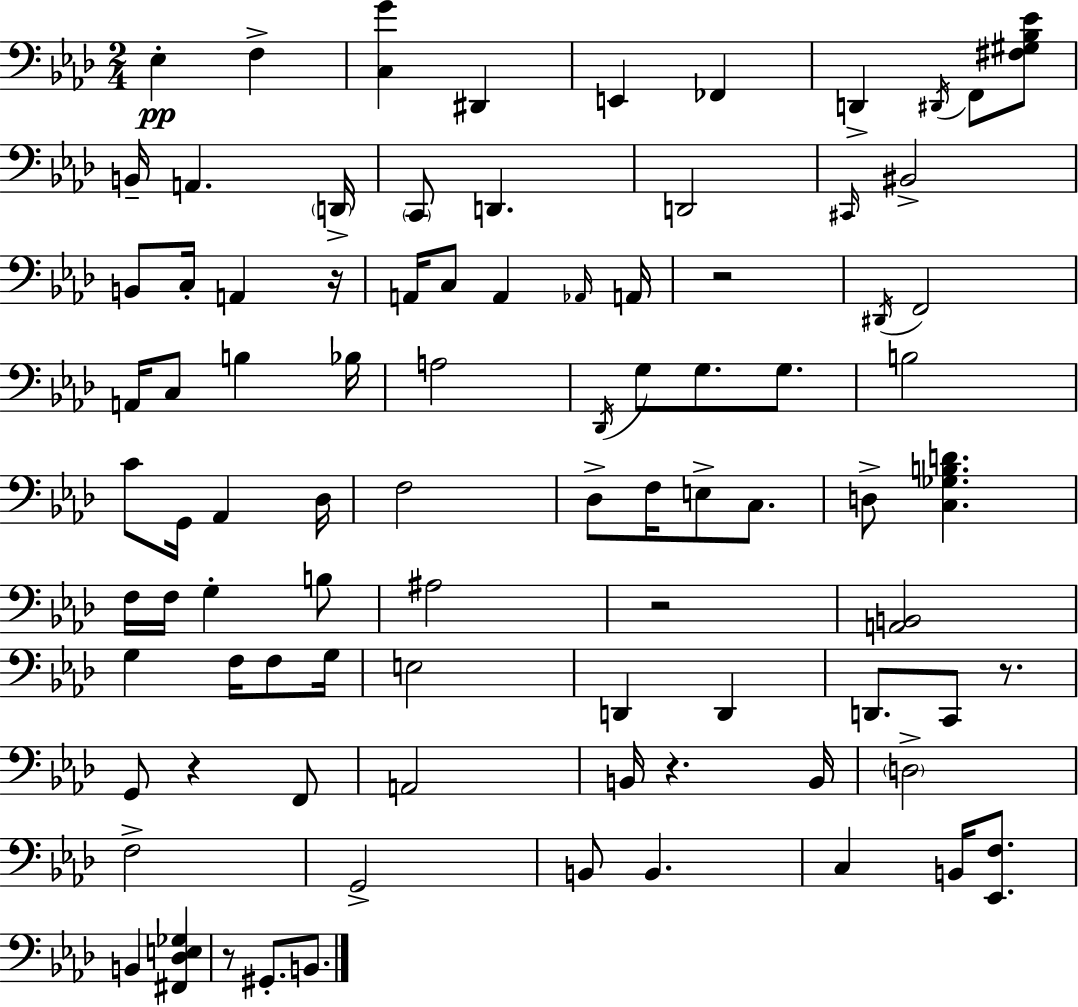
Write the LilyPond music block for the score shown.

{
  \clef bass
  \numericTimeSignature
  \time 2/4
  \key f \minor
  ees4-.\pp f4-> | <c g'>4 dis,4 | e,4 fes,4 | d,4-> \acciaccatura { dis,16 } f,8 <fis gis bes ees'>8 | \break b,16-- a,4. \parenthesize d,16-> | \parenthesize c,8 d,4. | d,2 | \grace { cis,16 } bis,2-> | \break b,8 c16-. a,4 r16 | a,16 c8 a,4 \grace { aes,16 } a,16 | r2 | \acciaccatura { dis,16 } f,2 | \break a,16 c8 b4 bes16 | a2 | \acciaccatura { des,16 } g8 g8. g8. | b2 | \break c'8 g,16 aes,4 des16 | f2 | des8-> f16 e8-> c8. | d8-> <c ges b d'>4. | \break f16 f16 g4-. b8 | ais2 | r2 | <a, b,>2 | \break g4 f16 f8 g16 | e2 | d,4 d,4 | d,8. c,8 r8. | \break g,8 r4 f,8 | a,2 | b,16 r4. b,16 | \parenthesize d2-> | \break f2-> | g,2-> | b,8 b,4. | c4 b,16 <ees, f>8. | \break b,4 <fis, des e ges>4 | r8 gis,8.-. b,8. | \bar "|."
}